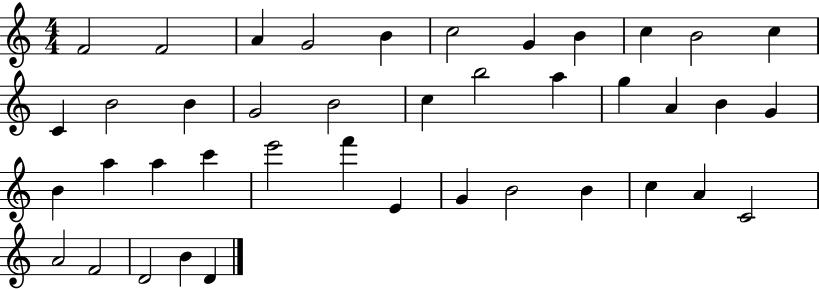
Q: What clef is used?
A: treble